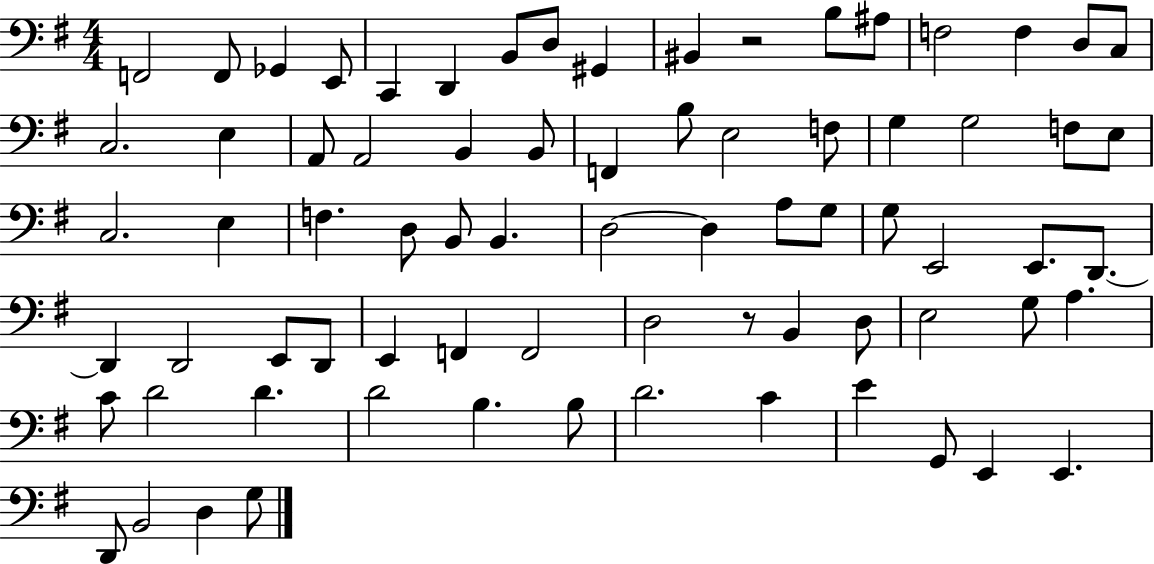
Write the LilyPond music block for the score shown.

{
  \clef bass
  \numericTimeSignature
  \time 4/4
  \key g \major
  f,2 f,8 ges,4 e,8 | c,4 d,4 b,8 d8 gis,4 | bis,4 r2 b8 ais8 | f2 f4 d8 c8 | \break c2. e4 | a,8 a,2 b,4 b,8 | f,4 b8 e2 f8 | g4 g2 f8 e8 | \break c2. e4 | f4. d8 b,8 b,4. | d2~ d4 a8 g8 | g8 e,2 e,8. d,8.~ | \break d,4 d,2 e,8 d,8 | e,4 f,4 f,2 | d2 r8 b,4 d8 | e2 g8 a4. | \break c'8 d'2 d'4. | d'2 b4. b8 | d'2. c'4 | e'4 g,8 e,4 e,4. | \break d,8 b,2 d4 g8 | \bar "|."
}